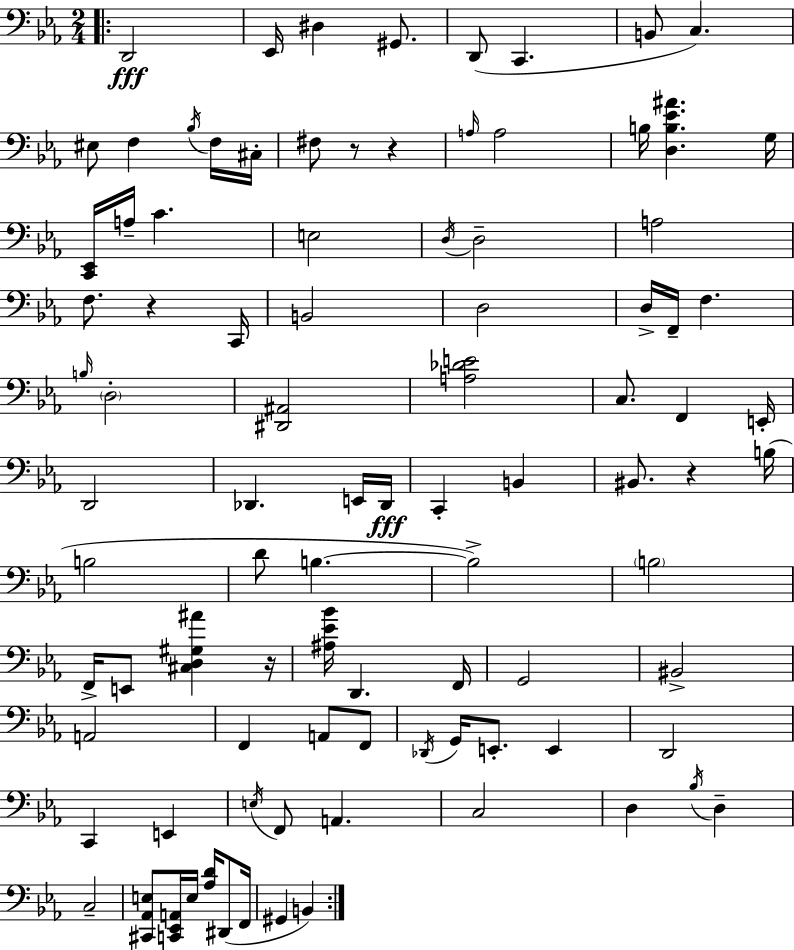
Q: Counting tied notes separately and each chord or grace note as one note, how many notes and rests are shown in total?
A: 93